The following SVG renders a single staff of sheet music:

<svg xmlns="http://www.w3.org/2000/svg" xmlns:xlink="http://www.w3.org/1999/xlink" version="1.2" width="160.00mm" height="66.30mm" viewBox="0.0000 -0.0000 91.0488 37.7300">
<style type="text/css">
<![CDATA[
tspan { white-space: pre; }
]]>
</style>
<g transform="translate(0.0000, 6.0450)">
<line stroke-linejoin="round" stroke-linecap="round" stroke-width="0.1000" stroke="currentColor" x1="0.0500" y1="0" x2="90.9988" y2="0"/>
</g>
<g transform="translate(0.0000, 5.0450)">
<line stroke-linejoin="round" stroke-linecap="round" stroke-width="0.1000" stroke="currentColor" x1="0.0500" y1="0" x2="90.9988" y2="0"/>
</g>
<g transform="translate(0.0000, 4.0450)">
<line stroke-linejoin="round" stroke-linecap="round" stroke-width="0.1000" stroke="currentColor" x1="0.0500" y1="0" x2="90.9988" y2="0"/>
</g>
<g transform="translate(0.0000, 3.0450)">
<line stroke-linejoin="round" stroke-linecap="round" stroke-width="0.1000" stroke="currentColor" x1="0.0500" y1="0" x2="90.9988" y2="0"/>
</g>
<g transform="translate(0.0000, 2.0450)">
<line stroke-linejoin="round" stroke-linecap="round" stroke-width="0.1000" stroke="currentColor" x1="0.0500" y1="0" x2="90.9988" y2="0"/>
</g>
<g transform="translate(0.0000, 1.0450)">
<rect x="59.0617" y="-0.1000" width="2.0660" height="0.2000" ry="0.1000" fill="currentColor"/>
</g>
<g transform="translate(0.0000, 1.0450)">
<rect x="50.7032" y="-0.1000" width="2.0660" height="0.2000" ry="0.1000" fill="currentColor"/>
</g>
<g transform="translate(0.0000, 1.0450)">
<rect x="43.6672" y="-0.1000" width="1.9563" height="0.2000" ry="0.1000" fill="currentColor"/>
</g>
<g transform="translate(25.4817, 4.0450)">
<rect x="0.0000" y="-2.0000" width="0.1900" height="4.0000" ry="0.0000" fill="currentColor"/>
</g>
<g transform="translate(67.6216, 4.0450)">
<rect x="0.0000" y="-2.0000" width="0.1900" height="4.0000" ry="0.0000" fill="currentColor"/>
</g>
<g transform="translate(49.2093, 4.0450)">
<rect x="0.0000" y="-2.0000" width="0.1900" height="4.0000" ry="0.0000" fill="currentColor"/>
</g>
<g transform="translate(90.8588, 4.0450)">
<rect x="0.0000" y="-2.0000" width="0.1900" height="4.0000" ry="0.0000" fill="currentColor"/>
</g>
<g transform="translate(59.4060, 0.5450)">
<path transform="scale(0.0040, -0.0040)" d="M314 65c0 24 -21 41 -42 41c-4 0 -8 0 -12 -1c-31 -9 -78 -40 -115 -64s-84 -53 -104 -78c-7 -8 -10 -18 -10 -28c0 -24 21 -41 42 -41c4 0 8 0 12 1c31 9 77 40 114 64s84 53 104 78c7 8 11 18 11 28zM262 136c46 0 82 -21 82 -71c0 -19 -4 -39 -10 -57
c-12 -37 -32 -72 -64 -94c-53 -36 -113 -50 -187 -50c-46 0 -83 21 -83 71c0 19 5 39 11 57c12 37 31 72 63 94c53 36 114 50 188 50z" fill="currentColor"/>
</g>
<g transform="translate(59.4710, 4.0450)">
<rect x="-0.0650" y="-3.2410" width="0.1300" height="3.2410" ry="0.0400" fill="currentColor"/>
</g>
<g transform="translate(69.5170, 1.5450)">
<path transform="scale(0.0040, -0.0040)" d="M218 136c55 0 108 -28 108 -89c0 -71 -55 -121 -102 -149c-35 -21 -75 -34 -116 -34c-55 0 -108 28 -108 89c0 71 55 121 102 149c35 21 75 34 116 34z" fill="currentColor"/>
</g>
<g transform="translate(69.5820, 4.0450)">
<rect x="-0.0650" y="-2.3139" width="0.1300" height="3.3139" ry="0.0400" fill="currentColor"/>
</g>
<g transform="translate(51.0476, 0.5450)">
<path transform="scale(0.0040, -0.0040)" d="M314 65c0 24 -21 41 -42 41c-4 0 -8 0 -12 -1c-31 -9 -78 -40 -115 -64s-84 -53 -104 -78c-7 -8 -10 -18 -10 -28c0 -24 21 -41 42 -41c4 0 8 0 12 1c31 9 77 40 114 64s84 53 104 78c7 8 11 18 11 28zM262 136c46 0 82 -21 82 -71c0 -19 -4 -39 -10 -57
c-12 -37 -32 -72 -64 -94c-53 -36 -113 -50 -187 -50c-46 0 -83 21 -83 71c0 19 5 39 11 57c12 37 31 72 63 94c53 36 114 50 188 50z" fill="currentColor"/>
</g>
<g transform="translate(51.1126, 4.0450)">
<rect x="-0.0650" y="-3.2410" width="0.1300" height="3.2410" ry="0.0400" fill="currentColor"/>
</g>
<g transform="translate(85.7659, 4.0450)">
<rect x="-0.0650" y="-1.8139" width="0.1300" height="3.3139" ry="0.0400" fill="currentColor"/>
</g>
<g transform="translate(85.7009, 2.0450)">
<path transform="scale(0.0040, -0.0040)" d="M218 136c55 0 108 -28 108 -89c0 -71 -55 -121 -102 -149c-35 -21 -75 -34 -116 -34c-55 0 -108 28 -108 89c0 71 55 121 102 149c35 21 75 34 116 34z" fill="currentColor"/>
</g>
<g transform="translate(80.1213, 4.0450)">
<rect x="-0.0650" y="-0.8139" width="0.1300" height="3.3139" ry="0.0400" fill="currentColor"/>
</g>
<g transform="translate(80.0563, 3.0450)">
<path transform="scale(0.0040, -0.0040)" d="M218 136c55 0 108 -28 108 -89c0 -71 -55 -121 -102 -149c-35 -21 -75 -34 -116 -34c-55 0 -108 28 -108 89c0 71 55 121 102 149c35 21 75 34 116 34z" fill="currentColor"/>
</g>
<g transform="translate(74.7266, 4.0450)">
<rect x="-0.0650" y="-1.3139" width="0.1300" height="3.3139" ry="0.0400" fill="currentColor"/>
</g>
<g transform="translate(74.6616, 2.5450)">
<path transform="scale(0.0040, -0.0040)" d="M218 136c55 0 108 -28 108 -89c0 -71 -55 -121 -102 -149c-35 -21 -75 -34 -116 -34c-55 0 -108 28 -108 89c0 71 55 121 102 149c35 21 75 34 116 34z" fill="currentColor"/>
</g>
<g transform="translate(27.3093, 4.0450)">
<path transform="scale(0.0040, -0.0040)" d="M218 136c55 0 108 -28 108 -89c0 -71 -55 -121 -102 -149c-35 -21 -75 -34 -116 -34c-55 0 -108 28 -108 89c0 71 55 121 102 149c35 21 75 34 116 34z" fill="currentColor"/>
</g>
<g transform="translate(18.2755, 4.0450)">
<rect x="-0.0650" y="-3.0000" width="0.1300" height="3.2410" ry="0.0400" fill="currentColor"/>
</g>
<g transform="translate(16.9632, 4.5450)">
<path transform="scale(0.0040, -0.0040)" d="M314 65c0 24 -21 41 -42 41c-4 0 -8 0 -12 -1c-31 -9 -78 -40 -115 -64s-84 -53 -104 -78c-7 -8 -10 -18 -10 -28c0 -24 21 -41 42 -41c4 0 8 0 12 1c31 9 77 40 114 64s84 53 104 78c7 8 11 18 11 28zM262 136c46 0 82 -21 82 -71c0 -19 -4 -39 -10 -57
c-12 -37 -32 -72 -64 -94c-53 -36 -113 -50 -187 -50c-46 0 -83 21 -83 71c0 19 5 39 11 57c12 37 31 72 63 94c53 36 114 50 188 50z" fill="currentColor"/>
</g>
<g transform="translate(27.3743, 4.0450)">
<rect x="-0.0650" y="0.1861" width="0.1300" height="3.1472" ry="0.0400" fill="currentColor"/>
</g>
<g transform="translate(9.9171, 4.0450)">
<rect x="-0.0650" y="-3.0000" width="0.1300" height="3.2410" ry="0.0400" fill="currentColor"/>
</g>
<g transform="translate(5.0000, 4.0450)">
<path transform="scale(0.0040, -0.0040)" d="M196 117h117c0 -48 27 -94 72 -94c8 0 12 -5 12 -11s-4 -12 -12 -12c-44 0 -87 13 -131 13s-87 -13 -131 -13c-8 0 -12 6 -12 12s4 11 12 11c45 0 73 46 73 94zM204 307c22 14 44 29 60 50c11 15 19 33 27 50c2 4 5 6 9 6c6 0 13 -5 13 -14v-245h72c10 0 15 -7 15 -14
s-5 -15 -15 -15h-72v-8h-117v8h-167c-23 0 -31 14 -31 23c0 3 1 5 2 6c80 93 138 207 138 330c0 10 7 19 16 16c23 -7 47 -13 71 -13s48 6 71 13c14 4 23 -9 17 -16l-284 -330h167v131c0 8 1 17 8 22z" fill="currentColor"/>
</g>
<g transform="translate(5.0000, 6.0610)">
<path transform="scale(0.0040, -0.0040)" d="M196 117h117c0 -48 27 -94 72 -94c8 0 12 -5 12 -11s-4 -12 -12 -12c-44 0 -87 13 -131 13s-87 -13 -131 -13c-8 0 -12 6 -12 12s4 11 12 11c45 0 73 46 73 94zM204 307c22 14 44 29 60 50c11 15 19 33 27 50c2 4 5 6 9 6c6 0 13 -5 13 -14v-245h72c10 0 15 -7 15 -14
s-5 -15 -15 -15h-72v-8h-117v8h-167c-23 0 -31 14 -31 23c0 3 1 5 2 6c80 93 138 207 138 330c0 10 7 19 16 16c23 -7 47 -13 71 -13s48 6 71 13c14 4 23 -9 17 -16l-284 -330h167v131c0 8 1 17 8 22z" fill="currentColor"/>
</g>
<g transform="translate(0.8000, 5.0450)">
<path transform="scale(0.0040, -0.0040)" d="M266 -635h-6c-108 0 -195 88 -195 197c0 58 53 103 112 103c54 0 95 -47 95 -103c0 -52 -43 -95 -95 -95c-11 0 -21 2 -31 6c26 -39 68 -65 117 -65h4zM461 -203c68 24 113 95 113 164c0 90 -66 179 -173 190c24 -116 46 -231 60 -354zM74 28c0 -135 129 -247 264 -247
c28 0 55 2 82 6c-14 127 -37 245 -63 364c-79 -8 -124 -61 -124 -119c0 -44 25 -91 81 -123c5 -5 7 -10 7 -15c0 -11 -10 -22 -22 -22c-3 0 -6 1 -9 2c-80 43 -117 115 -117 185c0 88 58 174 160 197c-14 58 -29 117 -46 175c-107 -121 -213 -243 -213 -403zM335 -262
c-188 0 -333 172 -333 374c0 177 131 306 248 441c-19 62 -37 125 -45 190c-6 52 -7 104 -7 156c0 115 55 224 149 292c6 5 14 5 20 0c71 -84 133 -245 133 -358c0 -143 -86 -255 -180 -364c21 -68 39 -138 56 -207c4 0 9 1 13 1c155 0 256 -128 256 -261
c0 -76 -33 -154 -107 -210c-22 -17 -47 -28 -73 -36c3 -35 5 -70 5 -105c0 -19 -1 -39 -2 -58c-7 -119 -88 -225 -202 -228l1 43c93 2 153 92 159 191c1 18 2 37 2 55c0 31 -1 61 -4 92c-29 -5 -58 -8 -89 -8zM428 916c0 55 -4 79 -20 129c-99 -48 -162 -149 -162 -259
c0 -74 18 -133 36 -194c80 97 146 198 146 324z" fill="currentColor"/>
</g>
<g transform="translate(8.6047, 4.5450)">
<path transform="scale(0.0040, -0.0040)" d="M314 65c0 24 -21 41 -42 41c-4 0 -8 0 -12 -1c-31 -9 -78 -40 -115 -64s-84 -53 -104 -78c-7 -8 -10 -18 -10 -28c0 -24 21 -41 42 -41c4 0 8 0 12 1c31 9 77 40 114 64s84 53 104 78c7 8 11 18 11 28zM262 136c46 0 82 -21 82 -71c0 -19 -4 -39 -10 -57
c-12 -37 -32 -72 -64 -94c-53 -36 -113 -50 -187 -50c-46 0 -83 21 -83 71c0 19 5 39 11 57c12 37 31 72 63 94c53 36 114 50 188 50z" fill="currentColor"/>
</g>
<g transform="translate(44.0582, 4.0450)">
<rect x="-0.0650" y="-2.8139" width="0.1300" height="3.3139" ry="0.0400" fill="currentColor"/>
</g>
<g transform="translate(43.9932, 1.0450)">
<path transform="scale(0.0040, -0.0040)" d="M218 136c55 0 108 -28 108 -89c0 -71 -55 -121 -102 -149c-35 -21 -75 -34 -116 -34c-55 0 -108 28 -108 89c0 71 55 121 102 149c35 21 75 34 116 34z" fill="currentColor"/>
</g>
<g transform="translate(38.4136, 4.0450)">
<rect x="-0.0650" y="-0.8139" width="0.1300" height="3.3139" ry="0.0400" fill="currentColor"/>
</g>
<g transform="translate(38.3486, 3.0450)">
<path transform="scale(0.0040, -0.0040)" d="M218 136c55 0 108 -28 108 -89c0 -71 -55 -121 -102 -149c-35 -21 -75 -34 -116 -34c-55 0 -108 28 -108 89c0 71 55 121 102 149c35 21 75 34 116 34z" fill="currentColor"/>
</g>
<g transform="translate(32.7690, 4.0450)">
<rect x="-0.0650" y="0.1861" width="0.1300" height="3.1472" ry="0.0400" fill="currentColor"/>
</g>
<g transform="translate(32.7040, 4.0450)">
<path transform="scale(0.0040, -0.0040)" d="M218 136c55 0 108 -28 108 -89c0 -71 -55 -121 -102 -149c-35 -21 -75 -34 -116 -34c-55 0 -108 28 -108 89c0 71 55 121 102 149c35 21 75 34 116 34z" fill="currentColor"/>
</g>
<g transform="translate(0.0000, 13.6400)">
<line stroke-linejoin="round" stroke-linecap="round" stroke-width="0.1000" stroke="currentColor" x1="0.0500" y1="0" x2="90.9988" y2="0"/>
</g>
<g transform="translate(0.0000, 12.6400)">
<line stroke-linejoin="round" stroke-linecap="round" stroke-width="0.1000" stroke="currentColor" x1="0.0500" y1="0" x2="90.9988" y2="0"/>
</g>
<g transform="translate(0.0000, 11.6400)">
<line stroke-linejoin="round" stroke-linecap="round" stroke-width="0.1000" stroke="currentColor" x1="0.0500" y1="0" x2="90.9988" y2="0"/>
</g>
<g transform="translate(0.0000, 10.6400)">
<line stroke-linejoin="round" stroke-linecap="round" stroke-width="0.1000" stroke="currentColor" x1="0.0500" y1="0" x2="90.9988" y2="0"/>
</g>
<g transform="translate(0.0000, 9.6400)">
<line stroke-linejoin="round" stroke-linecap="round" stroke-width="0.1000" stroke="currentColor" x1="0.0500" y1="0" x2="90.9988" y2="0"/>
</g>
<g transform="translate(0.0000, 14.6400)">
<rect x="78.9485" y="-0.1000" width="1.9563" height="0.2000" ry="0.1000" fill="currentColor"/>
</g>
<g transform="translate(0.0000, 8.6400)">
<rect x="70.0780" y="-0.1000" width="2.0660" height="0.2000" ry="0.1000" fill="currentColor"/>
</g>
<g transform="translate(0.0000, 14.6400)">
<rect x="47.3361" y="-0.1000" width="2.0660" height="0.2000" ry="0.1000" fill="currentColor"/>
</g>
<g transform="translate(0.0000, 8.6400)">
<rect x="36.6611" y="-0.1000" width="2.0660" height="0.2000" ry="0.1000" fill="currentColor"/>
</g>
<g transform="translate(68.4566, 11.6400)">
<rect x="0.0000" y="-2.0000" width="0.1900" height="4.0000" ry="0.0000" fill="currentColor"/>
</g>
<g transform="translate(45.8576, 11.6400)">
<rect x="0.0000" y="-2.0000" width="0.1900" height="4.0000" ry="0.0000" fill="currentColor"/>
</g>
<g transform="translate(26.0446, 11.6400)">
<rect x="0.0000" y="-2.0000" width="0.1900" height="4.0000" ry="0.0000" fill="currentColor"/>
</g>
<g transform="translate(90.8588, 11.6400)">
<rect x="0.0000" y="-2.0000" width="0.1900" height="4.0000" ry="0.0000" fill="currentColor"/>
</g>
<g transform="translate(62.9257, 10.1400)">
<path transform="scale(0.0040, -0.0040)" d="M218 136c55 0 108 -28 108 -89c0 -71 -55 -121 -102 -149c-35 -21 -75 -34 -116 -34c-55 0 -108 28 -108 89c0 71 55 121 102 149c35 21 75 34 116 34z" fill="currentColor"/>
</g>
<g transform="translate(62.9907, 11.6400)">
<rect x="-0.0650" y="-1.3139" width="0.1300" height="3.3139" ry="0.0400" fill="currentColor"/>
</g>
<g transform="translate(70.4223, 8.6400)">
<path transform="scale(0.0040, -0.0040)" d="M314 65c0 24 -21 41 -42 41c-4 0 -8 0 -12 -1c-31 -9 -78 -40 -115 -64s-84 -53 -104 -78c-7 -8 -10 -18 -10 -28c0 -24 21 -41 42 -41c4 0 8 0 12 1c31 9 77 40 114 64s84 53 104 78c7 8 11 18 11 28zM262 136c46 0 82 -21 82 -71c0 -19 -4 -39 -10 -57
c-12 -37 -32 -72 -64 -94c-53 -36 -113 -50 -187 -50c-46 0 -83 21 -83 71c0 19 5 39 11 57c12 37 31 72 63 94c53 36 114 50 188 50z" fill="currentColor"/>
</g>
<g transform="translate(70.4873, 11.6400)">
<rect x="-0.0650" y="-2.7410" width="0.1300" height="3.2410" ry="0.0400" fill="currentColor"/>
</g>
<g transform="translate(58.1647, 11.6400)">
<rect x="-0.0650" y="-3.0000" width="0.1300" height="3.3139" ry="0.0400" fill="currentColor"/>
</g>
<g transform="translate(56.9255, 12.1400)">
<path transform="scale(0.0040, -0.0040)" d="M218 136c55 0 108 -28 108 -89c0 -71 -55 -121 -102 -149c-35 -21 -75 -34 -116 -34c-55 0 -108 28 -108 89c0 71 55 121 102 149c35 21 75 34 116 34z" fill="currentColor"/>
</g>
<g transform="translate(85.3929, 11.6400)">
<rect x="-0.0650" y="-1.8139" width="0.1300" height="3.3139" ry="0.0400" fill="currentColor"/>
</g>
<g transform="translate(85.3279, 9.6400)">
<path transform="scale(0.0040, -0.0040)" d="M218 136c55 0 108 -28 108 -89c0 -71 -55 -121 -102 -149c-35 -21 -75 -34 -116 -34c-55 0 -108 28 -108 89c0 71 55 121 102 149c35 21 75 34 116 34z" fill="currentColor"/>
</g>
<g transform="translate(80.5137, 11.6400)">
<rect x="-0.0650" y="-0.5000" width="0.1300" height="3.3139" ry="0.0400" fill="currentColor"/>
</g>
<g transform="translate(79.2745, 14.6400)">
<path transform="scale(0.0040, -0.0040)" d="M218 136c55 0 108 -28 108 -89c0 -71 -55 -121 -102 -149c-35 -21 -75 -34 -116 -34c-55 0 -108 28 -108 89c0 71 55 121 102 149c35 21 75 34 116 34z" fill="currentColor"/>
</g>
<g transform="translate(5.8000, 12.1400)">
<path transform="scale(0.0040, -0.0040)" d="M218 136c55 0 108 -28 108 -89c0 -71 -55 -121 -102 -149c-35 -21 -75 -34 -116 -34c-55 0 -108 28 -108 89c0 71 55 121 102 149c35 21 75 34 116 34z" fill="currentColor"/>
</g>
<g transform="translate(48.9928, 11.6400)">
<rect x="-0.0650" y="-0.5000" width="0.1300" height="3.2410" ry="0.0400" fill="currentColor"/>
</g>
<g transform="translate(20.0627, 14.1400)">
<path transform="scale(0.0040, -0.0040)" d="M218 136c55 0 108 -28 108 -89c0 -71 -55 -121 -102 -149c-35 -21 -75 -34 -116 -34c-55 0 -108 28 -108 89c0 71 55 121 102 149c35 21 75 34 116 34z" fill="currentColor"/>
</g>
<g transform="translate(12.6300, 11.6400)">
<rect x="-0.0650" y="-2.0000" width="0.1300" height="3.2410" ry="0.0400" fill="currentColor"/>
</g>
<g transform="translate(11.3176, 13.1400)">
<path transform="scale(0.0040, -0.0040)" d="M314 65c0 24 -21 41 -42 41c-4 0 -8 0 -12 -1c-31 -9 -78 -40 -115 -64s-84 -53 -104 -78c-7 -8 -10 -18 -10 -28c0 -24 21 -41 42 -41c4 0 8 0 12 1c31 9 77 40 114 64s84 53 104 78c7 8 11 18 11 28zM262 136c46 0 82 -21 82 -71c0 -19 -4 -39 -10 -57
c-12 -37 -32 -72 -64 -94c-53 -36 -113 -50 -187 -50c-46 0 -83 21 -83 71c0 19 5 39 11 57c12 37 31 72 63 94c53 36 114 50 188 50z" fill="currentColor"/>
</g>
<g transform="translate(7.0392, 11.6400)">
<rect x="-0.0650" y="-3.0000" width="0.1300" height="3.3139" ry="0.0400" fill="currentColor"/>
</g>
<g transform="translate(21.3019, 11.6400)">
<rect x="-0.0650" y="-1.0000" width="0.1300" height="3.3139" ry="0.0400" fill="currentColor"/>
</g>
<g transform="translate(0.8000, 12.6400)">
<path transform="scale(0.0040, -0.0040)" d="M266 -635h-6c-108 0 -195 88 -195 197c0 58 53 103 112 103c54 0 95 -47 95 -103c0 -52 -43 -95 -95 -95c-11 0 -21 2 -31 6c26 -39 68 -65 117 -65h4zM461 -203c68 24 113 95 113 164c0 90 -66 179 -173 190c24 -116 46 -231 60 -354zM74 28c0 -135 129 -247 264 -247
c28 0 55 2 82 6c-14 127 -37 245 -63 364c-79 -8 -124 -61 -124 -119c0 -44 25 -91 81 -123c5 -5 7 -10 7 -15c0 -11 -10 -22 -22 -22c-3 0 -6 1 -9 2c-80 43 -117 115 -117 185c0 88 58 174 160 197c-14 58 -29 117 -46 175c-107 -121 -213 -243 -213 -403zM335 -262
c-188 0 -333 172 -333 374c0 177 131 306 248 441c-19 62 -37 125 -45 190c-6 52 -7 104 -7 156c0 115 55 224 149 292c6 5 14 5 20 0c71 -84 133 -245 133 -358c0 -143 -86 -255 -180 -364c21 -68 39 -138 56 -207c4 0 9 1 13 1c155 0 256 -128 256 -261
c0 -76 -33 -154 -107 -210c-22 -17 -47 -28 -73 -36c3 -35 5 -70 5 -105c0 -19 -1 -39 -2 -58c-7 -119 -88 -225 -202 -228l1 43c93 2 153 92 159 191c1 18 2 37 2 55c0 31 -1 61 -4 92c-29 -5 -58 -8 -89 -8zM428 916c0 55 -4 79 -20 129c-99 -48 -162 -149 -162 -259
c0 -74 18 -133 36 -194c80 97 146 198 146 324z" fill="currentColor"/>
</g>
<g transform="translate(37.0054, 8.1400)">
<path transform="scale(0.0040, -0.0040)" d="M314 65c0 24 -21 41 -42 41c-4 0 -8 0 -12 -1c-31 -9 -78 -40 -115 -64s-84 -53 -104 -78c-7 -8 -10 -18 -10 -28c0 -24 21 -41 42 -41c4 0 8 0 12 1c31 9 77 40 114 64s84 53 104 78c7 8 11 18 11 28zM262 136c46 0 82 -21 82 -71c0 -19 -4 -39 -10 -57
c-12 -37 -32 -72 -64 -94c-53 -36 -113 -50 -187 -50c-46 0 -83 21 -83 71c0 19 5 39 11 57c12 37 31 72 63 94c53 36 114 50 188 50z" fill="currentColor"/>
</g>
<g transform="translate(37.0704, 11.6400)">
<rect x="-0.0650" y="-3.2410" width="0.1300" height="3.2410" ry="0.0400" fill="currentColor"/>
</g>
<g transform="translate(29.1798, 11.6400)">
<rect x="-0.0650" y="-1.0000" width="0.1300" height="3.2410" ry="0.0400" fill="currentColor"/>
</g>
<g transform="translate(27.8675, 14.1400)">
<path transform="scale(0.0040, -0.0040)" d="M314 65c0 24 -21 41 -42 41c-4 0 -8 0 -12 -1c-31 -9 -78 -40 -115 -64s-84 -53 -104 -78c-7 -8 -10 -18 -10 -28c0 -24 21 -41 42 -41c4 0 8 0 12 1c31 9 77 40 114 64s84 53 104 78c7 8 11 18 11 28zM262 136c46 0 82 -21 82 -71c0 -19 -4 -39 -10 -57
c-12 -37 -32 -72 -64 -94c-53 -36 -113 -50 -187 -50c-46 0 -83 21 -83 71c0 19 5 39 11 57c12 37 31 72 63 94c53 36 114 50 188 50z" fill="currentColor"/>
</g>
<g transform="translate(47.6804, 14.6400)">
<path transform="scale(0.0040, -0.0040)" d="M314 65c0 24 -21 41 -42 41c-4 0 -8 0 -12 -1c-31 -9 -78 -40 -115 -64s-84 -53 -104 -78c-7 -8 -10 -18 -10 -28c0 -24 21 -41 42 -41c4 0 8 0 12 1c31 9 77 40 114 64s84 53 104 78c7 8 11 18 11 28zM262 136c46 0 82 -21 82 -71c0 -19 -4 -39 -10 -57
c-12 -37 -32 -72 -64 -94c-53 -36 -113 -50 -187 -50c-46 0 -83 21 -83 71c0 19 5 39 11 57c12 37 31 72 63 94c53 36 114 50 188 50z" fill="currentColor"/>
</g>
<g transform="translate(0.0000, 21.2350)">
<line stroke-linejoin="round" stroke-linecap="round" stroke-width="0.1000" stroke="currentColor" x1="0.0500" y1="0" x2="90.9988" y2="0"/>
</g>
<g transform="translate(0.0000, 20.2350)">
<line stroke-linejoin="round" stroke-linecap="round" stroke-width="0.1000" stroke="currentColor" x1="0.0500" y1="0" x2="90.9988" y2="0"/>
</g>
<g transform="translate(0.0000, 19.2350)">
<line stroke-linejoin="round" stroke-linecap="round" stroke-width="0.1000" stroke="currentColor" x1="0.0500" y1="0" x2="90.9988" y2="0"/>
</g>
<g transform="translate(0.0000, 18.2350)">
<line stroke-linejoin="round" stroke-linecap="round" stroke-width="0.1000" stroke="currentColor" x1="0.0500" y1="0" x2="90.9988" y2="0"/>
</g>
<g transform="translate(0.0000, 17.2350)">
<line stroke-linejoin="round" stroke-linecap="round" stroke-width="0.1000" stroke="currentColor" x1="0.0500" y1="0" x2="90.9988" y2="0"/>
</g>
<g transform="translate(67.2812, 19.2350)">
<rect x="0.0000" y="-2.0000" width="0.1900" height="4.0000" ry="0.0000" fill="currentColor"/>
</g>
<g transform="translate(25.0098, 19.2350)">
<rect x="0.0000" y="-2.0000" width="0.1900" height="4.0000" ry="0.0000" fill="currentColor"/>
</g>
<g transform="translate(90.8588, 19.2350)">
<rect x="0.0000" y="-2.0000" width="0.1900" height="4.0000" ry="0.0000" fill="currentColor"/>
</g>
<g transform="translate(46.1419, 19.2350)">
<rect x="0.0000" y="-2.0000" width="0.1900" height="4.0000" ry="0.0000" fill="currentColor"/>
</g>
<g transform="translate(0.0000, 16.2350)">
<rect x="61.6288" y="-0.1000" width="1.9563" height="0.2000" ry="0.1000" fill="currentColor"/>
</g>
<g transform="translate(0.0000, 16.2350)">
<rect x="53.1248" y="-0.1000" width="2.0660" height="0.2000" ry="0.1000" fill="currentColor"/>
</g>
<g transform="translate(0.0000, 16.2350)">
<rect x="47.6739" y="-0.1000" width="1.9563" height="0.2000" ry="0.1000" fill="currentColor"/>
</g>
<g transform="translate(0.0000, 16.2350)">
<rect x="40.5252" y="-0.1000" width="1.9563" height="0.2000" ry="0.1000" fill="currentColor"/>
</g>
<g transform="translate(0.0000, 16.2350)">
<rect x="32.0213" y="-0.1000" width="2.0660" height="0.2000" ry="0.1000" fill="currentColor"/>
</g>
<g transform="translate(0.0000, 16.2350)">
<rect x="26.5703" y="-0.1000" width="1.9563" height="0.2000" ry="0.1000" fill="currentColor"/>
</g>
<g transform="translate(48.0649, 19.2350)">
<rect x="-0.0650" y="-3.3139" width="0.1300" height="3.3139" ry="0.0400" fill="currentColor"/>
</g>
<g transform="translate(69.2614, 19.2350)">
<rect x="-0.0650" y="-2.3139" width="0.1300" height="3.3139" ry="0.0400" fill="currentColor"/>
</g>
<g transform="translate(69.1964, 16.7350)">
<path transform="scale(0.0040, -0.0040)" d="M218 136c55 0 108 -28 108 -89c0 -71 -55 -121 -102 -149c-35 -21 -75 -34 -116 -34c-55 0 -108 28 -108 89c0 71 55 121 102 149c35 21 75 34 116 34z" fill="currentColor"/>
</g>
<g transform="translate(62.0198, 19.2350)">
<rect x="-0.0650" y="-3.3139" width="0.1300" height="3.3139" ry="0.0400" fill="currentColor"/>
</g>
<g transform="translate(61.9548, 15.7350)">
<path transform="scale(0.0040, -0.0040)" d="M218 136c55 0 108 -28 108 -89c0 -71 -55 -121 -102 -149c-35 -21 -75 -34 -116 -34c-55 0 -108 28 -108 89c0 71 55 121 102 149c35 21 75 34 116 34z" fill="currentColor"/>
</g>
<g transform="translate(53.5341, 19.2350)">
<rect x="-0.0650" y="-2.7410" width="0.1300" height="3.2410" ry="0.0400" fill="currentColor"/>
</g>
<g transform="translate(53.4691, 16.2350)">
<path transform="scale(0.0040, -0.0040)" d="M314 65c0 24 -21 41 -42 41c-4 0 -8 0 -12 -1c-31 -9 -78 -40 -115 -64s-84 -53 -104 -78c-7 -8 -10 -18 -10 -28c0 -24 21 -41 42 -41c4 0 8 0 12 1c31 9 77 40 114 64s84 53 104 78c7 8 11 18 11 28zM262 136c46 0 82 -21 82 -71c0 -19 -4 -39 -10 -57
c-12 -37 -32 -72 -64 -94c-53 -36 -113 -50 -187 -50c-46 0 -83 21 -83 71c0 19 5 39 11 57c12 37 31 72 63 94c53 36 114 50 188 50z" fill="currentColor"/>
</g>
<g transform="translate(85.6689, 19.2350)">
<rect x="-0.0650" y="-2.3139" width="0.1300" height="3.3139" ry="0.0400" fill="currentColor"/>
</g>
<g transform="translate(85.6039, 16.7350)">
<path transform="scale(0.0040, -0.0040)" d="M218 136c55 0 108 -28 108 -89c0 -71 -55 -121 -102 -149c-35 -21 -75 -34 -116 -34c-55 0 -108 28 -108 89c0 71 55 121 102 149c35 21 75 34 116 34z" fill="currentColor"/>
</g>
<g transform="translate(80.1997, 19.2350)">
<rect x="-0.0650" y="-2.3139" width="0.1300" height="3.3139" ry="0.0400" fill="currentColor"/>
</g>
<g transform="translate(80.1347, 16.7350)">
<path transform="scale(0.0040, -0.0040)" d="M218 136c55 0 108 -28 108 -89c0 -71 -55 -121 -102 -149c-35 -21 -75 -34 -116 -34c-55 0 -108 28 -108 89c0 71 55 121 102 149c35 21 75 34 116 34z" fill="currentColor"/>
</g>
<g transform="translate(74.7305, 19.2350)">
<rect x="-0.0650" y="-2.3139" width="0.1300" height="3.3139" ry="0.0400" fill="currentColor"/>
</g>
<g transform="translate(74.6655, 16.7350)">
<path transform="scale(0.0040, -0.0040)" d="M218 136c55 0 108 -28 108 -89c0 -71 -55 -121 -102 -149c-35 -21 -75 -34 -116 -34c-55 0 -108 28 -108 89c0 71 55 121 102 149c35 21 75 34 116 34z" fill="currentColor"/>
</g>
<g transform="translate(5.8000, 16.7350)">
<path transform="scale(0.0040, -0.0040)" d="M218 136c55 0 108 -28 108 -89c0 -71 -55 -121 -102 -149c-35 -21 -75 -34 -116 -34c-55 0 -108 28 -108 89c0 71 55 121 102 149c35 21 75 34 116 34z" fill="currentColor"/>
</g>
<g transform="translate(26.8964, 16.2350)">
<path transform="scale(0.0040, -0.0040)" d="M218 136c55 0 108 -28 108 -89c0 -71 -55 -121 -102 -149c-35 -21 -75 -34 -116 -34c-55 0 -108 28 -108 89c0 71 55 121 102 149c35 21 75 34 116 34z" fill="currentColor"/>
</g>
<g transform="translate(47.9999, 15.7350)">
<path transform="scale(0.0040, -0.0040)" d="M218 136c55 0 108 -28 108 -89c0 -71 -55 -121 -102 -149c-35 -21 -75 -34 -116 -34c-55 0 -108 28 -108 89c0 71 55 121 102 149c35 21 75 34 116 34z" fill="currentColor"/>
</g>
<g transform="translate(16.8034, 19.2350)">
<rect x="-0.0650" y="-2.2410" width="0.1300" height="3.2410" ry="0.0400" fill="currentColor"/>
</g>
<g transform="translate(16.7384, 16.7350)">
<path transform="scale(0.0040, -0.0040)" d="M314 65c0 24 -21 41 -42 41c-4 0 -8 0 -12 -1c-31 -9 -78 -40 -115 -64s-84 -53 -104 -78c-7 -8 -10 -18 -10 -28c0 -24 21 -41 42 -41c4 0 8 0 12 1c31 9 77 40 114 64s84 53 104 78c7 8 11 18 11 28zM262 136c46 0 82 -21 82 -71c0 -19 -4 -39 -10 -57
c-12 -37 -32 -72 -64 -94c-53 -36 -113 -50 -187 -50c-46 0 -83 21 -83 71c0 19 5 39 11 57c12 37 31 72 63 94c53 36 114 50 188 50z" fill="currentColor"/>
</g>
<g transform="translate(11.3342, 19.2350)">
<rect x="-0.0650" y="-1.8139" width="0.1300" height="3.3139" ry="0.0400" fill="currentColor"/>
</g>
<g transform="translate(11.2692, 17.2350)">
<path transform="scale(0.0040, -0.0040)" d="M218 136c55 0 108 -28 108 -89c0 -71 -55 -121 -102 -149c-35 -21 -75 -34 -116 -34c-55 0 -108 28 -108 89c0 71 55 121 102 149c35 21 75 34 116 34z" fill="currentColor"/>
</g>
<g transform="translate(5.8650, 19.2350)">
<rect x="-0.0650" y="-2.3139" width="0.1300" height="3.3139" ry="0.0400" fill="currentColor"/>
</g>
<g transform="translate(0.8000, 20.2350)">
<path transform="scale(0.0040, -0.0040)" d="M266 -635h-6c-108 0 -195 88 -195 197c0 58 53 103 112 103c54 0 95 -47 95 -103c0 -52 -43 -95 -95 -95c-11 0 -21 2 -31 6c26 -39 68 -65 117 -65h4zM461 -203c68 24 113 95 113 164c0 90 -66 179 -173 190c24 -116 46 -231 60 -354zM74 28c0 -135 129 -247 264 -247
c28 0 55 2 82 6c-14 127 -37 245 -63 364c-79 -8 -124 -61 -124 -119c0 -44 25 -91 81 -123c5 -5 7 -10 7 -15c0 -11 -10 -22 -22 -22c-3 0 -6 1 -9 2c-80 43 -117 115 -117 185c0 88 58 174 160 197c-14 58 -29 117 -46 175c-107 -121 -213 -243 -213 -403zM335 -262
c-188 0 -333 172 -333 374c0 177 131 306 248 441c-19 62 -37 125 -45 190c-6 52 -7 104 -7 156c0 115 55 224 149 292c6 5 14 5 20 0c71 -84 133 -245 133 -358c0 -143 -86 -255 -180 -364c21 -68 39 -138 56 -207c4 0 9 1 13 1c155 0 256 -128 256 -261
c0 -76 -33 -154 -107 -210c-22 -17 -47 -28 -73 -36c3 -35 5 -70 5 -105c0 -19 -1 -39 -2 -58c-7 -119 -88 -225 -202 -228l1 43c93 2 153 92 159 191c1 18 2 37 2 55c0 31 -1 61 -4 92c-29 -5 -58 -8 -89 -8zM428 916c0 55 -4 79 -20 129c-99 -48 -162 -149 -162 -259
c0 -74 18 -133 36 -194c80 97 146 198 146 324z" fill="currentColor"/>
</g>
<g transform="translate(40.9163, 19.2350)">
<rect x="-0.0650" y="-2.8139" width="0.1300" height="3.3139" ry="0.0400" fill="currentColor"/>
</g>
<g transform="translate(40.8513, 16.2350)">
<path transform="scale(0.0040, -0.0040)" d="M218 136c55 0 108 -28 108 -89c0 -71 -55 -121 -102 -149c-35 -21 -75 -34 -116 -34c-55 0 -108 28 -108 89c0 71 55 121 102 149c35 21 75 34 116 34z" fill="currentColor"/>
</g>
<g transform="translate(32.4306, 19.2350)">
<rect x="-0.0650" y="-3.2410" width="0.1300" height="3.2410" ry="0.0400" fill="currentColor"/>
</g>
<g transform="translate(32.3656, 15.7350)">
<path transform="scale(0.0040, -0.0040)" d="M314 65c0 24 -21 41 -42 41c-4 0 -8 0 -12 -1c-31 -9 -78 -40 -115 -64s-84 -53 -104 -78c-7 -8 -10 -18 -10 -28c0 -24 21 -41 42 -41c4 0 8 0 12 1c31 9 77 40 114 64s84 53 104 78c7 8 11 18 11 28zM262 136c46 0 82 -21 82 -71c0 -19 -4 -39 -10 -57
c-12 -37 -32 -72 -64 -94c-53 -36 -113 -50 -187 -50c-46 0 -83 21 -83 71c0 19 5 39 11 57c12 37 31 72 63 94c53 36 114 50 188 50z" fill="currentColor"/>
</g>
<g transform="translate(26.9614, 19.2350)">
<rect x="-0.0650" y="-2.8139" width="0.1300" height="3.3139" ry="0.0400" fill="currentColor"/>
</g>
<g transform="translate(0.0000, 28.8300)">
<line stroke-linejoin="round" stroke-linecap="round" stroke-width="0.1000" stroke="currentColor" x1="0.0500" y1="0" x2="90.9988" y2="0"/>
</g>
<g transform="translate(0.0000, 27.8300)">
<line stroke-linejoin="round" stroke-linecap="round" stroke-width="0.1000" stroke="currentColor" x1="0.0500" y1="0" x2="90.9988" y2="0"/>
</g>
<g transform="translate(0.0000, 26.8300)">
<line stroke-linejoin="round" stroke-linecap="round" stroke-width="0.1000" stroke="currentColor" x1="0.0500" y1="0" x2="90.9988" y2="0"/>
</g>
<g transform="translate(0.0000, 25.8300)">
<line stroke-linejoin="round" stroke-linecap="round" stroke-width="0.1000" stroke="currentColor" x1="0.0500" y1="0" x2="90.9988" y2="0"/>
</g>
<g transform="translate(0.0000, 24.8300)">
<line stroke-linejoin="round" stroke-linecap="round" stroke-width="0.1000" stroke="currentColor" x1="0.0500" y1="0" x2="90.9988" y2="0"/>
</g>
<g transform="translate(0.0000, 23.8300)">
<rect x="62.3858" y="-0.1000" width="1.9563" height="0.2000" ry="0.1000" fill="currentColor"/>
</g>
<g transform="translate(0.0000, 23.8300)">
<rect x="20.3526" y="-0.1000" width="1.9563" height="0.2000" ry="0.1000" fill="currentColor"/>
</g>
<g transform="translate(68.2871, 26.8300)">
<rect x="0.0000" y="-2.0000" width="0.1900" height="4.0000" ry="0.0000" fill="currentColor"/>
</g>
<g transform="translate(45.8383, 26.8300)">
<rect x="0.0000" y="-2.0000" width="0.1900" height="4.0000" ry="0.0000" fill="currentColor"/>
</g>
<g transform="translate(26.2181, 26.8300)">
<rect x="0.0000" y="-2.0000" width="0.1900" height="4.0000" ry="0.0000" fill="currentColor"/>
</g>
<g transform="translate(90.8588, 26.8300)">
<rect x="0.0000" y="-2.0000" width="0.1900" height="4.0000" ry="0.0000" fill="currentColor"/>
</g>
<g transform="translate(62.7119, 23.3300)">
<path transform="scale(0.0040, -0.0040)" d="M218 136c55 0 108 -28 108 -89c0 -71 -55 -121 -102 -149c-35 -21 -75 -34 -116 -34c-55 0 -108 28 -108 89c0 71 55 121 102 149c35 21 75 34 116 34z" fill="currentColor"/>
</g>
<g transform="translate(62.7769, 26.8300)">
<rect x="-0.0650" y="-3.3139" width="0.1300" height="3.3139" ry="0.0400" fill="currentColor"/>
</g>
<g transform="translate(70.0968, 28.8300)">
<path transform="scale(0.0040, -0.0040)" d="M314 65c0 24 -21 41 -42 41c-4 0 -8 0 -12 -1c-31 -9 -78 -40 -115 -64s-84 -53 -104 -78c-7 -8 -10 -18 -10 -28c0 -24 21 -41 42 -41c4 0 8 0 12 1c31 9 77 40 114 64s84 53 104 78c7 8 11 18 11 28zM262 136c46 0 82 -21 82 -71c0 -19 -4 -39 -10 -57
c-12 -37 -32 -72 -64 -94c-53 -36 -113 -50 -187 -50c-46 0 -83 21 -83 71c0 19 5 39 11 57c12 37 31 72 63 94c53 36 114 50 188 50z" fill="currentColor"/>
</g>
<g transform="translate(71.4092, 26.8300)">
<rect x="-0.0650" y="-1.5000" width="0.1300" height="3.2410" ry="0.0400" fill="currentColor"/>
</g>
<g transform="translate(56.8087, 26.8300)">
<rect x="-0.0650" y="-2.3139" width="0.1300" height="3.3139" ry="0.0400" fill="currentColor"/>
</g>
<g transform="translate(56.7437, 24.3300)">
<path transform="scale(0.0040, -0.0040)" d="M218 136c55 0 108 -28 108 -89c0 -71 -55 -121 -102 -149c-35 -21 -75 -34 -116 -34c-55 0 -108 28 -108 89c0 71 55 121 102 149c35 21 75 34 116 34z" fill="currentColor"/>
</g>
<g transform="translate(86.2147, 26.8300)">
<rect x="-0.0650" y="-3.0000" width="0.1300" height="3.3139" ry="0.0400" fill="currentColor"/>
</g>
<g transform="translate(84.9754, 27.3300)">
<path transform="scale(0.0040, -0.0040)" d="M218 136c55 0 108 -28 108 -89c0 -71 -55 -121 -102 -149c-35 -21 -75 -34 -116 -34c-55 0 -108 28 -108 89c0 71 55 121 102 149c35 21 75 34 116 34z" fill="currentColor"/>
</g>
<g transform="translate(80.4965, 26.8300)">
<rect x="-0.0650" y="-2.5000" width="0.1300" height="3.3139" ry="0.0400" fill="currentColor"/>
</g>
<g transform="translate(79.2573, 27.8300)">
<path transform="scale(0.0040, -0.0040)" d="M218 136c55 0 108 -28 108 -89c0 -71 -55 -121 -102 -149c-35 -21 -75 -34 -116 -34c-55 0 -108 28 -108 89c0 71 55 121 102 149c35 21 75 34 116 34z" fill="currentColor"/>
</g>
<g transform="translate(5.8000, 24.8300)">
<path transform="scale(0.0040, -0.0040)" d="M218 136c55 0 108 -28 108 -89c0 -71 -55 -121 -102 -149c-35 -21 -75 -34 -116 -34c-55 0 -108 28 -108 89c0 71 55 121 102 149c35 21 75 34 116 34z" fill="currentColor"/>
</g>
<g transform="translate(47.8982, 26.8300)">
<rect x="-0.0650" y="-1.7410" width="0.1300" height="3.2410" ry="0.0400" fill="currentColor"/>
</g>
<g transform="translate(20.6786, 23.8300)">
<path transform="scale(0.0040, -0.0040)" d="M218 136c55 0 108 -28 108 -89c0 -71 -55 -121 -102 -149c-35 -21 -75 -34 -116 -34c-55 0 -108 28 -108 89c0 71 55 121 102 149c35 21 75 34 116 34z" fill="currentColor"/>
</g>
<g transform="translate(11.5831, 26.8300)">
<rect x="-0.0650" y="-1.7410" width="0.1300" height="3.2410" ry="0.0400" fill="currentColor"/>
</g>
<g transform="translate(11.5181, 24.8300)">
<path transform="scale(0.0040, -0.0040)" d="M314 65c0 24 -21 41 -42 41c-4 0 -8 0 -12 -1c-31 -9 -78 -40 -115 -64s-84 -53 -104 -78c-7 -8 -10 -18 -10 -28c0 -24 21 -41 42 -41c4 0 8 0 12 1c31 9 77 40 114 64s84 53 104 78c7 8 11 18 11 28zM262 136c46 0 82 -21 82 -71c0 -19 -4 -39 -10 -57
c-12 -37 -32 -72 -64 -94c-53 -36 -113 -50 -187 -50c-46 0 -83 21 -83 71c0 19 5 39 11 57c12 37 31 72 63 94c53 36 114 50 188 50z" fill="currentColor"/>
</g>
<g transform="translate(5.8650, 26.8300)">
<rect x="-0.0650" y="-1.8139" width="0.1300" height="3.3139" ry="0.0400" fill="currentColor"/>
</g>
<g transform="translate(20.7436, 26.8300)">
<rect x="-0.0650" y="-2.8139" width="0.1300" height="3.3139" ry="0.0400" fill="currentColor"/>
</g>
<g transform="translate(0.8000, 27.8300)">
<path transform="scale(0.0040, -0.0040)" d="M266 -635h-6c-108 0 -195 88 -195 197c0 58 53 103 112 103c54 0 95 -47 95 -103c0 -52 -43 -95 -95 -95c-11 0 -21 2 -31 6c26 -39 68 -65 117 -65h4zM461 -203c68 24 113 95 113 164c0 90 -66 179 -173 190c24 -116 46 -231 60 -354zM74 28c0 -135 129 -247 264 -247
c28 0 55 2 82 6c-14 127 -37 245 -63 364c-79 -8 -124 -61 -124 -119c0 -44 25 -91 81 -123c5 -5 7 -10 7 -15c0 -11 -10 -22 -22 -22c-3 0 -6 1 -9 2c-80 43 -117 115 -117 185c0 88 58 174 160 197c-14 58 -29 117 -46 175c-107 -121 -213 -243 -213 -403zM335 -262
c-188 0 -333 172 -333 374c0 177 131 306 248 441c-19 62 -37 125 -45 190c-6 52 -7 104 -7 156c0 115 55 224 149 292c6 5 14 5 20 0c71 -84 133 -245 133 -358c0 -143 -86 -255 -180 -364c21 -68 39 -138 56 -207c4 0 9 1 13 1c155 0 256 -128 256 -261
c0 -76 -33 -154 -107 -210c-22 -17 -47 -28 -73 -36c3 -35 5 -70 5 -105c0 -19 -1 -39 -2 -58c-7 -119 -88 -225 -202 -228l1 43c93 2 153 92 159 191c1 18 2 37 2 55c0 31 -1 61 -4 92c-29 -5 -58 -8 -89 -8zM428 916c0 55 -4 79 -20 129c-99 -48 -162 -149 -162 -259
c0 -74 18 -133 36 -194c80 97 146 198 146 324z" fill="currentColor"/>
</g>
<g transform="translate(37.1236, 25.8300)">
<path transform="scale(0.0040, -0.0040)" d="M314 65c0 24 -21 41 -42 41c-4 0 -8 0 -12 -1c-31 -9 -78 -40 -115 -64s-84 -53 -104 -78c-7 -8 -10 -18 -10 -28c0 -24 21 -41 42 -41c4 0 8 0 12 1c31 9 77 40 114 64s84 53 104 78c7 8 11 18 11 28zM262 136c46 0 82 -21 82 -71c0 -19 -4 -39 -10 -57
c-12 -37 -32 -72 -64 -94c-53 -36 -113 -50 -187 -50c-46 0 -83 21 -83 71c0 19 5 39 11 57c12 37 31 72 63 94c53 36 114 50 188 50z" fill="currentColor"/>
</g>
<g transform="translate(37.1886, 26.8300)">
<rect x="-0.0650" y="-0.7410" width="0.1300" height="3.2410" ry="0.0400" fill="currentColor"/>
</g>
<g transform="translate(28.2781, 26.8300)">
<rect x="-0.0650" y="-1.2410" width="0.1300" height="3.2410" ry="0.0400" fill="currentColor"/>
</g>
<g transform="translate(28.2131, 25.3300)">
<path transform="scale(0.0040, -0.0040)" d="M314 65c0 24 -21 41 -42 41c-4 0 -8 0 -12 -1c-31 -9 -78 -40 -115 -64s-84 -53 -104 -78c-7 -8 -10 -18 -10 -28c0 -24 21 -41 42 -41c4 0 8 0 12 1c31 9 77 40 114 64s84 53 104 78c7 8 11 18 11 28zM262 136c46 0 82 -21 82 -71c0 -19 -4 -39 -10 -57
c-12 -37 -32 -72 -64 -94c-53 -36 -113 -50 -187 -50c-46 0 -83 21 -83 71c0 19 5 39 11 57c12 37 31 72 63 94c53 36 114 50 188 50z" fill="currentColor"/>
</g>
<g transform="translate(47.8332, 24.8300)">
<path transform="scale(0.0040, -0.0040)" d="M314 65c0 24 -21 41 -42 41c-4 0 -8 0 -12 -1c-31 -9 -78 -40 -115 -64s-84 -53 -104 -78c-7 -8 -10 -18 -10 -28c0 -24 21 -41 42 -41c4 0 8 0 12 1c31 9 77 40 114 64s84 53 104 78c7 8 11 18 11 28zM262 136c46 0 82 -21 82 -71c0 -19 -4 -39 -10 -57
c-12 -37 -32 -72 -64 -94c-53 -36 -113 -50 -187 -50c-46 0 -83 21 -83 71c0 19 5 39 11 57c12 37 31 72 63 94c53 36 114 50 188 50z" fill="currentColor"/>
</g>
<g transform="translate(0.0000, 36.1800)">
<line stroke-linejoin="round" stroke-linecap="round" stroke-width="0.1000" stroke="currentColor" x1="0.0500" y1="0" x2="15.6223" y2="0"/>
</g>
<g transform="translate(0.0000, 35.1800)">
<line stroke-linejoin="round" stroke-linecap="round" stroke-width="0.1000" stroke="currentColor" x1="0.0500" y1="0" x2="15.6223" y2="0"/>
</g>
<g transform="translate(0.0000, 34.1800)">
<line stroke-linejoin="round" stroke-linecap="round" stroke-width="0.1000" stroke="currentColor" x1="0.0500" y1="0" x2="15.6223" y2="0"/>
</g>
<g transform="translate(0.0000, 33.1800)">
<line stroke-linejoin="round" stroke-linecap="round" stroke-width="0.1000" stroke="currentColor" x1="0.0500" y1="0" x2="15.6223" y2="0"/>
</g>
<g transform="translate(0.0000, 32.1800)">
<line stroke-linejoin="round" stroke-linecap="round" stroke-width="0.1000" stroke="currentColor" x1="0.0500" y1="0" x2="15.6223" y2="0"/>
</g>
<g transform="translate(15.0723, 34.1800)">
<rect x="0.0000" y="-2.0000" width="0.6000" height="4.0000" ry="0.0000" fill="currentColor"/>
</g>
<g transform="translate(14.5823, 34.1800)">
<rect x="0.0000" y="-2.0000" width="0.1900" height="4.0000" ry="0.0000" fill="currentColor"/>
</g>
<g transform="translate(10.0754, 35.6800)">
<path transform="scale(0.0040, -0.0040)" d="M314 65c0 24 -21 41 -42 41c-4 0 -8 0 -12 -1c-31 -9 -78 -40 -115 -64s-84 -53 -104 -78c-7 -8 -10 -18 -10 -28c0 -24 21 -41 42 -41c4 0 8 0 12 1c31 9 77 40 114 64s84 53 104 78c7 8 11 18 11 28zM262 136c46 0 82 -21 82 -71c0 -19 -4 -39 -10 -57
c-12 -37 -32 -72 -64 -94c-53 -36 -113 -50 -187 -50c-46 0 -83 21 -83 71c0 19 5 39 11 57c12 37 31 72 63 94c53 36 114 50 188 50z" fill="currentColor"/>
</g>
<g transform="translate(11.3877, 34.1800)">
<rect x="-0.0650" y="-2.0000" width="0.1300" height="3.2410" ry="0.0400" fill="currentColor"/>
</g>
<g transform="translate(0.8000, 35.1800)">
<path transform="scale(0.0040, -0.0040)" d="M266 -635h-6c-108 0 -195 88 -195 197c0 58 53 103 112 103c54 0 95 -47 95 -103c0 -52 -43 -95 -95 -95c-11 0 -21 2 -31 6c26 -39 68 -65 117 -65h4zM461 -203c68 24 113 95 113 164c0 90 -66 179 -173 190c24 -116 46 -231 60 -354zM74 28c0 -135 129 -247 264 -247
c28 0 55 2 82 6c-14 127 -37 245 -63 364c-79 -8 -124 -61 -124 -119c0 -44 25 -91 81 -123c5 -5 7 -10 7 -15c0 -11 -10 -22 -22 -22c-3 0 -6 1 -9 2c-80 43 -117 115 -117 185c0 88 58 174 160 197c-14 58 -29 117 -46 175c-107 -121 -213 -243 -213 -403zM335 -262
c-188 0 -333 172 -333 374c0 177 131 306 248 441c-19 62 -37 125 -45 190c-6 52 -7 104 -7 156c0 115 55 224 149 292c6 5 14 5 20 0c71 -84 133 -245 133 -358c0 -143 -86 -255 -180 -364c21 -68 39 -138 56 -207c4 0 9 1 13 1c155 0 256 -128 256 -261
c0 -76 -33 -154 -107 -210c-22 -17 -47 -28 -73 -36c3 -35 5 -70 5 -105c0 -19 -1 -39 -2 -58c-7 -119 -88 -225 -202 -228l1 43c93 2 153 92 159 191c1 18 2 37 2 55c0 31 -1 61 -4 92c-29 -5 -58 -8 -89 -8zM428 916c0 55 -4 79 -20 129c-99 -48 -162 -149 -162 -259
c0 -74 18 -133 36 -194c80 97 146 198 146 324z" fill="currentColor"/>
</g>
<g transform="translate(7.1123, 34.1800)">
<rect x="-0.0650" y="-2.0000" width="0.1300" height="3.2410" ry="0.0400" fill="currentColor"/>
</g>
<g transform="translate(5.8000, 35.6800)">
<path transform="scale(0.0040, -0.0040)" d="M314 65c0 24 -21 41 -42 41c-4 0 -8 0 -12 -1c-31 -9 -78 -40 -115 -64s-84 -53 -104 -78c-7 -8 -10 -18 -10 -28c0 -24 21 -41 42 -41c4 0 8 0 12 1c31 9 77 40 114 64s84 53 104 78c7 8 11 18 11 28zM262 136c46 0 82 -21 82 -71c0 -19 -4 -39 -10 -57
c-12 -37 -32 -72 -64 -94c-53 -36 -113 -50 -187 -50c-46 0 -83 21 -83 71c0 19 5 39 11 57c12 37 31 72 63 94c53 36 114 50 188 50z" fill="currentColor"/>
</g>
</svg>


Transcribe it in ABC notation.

X:1
T:
M:4/4
L:1/8
K:C
A4 A4 | B2 B2 d2 a2 | b4 b4 | g2 e2 d2 f2 |
A2 F4 D2 | D4 b4 | C4 A2 e2 | a4 C2 f2 |
g2 f2 g4 | a2 b4 a2 | b2 a4 b2 | g2 g2 g2 g2 |
f2 f4 a2 | e4 d4 | f4 g2 b2 | E4 G2 A2 |
F4 F4 |]